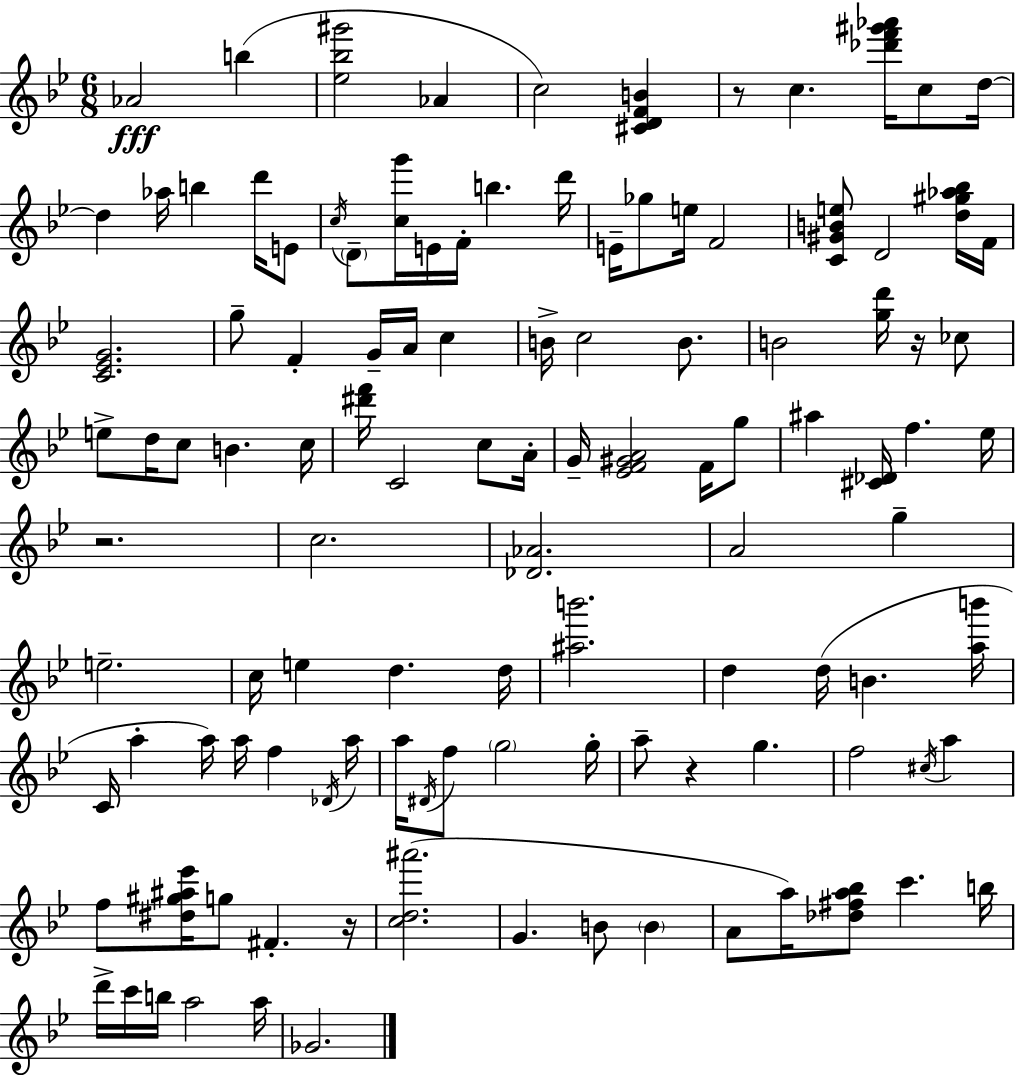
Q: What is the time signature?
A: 6/8